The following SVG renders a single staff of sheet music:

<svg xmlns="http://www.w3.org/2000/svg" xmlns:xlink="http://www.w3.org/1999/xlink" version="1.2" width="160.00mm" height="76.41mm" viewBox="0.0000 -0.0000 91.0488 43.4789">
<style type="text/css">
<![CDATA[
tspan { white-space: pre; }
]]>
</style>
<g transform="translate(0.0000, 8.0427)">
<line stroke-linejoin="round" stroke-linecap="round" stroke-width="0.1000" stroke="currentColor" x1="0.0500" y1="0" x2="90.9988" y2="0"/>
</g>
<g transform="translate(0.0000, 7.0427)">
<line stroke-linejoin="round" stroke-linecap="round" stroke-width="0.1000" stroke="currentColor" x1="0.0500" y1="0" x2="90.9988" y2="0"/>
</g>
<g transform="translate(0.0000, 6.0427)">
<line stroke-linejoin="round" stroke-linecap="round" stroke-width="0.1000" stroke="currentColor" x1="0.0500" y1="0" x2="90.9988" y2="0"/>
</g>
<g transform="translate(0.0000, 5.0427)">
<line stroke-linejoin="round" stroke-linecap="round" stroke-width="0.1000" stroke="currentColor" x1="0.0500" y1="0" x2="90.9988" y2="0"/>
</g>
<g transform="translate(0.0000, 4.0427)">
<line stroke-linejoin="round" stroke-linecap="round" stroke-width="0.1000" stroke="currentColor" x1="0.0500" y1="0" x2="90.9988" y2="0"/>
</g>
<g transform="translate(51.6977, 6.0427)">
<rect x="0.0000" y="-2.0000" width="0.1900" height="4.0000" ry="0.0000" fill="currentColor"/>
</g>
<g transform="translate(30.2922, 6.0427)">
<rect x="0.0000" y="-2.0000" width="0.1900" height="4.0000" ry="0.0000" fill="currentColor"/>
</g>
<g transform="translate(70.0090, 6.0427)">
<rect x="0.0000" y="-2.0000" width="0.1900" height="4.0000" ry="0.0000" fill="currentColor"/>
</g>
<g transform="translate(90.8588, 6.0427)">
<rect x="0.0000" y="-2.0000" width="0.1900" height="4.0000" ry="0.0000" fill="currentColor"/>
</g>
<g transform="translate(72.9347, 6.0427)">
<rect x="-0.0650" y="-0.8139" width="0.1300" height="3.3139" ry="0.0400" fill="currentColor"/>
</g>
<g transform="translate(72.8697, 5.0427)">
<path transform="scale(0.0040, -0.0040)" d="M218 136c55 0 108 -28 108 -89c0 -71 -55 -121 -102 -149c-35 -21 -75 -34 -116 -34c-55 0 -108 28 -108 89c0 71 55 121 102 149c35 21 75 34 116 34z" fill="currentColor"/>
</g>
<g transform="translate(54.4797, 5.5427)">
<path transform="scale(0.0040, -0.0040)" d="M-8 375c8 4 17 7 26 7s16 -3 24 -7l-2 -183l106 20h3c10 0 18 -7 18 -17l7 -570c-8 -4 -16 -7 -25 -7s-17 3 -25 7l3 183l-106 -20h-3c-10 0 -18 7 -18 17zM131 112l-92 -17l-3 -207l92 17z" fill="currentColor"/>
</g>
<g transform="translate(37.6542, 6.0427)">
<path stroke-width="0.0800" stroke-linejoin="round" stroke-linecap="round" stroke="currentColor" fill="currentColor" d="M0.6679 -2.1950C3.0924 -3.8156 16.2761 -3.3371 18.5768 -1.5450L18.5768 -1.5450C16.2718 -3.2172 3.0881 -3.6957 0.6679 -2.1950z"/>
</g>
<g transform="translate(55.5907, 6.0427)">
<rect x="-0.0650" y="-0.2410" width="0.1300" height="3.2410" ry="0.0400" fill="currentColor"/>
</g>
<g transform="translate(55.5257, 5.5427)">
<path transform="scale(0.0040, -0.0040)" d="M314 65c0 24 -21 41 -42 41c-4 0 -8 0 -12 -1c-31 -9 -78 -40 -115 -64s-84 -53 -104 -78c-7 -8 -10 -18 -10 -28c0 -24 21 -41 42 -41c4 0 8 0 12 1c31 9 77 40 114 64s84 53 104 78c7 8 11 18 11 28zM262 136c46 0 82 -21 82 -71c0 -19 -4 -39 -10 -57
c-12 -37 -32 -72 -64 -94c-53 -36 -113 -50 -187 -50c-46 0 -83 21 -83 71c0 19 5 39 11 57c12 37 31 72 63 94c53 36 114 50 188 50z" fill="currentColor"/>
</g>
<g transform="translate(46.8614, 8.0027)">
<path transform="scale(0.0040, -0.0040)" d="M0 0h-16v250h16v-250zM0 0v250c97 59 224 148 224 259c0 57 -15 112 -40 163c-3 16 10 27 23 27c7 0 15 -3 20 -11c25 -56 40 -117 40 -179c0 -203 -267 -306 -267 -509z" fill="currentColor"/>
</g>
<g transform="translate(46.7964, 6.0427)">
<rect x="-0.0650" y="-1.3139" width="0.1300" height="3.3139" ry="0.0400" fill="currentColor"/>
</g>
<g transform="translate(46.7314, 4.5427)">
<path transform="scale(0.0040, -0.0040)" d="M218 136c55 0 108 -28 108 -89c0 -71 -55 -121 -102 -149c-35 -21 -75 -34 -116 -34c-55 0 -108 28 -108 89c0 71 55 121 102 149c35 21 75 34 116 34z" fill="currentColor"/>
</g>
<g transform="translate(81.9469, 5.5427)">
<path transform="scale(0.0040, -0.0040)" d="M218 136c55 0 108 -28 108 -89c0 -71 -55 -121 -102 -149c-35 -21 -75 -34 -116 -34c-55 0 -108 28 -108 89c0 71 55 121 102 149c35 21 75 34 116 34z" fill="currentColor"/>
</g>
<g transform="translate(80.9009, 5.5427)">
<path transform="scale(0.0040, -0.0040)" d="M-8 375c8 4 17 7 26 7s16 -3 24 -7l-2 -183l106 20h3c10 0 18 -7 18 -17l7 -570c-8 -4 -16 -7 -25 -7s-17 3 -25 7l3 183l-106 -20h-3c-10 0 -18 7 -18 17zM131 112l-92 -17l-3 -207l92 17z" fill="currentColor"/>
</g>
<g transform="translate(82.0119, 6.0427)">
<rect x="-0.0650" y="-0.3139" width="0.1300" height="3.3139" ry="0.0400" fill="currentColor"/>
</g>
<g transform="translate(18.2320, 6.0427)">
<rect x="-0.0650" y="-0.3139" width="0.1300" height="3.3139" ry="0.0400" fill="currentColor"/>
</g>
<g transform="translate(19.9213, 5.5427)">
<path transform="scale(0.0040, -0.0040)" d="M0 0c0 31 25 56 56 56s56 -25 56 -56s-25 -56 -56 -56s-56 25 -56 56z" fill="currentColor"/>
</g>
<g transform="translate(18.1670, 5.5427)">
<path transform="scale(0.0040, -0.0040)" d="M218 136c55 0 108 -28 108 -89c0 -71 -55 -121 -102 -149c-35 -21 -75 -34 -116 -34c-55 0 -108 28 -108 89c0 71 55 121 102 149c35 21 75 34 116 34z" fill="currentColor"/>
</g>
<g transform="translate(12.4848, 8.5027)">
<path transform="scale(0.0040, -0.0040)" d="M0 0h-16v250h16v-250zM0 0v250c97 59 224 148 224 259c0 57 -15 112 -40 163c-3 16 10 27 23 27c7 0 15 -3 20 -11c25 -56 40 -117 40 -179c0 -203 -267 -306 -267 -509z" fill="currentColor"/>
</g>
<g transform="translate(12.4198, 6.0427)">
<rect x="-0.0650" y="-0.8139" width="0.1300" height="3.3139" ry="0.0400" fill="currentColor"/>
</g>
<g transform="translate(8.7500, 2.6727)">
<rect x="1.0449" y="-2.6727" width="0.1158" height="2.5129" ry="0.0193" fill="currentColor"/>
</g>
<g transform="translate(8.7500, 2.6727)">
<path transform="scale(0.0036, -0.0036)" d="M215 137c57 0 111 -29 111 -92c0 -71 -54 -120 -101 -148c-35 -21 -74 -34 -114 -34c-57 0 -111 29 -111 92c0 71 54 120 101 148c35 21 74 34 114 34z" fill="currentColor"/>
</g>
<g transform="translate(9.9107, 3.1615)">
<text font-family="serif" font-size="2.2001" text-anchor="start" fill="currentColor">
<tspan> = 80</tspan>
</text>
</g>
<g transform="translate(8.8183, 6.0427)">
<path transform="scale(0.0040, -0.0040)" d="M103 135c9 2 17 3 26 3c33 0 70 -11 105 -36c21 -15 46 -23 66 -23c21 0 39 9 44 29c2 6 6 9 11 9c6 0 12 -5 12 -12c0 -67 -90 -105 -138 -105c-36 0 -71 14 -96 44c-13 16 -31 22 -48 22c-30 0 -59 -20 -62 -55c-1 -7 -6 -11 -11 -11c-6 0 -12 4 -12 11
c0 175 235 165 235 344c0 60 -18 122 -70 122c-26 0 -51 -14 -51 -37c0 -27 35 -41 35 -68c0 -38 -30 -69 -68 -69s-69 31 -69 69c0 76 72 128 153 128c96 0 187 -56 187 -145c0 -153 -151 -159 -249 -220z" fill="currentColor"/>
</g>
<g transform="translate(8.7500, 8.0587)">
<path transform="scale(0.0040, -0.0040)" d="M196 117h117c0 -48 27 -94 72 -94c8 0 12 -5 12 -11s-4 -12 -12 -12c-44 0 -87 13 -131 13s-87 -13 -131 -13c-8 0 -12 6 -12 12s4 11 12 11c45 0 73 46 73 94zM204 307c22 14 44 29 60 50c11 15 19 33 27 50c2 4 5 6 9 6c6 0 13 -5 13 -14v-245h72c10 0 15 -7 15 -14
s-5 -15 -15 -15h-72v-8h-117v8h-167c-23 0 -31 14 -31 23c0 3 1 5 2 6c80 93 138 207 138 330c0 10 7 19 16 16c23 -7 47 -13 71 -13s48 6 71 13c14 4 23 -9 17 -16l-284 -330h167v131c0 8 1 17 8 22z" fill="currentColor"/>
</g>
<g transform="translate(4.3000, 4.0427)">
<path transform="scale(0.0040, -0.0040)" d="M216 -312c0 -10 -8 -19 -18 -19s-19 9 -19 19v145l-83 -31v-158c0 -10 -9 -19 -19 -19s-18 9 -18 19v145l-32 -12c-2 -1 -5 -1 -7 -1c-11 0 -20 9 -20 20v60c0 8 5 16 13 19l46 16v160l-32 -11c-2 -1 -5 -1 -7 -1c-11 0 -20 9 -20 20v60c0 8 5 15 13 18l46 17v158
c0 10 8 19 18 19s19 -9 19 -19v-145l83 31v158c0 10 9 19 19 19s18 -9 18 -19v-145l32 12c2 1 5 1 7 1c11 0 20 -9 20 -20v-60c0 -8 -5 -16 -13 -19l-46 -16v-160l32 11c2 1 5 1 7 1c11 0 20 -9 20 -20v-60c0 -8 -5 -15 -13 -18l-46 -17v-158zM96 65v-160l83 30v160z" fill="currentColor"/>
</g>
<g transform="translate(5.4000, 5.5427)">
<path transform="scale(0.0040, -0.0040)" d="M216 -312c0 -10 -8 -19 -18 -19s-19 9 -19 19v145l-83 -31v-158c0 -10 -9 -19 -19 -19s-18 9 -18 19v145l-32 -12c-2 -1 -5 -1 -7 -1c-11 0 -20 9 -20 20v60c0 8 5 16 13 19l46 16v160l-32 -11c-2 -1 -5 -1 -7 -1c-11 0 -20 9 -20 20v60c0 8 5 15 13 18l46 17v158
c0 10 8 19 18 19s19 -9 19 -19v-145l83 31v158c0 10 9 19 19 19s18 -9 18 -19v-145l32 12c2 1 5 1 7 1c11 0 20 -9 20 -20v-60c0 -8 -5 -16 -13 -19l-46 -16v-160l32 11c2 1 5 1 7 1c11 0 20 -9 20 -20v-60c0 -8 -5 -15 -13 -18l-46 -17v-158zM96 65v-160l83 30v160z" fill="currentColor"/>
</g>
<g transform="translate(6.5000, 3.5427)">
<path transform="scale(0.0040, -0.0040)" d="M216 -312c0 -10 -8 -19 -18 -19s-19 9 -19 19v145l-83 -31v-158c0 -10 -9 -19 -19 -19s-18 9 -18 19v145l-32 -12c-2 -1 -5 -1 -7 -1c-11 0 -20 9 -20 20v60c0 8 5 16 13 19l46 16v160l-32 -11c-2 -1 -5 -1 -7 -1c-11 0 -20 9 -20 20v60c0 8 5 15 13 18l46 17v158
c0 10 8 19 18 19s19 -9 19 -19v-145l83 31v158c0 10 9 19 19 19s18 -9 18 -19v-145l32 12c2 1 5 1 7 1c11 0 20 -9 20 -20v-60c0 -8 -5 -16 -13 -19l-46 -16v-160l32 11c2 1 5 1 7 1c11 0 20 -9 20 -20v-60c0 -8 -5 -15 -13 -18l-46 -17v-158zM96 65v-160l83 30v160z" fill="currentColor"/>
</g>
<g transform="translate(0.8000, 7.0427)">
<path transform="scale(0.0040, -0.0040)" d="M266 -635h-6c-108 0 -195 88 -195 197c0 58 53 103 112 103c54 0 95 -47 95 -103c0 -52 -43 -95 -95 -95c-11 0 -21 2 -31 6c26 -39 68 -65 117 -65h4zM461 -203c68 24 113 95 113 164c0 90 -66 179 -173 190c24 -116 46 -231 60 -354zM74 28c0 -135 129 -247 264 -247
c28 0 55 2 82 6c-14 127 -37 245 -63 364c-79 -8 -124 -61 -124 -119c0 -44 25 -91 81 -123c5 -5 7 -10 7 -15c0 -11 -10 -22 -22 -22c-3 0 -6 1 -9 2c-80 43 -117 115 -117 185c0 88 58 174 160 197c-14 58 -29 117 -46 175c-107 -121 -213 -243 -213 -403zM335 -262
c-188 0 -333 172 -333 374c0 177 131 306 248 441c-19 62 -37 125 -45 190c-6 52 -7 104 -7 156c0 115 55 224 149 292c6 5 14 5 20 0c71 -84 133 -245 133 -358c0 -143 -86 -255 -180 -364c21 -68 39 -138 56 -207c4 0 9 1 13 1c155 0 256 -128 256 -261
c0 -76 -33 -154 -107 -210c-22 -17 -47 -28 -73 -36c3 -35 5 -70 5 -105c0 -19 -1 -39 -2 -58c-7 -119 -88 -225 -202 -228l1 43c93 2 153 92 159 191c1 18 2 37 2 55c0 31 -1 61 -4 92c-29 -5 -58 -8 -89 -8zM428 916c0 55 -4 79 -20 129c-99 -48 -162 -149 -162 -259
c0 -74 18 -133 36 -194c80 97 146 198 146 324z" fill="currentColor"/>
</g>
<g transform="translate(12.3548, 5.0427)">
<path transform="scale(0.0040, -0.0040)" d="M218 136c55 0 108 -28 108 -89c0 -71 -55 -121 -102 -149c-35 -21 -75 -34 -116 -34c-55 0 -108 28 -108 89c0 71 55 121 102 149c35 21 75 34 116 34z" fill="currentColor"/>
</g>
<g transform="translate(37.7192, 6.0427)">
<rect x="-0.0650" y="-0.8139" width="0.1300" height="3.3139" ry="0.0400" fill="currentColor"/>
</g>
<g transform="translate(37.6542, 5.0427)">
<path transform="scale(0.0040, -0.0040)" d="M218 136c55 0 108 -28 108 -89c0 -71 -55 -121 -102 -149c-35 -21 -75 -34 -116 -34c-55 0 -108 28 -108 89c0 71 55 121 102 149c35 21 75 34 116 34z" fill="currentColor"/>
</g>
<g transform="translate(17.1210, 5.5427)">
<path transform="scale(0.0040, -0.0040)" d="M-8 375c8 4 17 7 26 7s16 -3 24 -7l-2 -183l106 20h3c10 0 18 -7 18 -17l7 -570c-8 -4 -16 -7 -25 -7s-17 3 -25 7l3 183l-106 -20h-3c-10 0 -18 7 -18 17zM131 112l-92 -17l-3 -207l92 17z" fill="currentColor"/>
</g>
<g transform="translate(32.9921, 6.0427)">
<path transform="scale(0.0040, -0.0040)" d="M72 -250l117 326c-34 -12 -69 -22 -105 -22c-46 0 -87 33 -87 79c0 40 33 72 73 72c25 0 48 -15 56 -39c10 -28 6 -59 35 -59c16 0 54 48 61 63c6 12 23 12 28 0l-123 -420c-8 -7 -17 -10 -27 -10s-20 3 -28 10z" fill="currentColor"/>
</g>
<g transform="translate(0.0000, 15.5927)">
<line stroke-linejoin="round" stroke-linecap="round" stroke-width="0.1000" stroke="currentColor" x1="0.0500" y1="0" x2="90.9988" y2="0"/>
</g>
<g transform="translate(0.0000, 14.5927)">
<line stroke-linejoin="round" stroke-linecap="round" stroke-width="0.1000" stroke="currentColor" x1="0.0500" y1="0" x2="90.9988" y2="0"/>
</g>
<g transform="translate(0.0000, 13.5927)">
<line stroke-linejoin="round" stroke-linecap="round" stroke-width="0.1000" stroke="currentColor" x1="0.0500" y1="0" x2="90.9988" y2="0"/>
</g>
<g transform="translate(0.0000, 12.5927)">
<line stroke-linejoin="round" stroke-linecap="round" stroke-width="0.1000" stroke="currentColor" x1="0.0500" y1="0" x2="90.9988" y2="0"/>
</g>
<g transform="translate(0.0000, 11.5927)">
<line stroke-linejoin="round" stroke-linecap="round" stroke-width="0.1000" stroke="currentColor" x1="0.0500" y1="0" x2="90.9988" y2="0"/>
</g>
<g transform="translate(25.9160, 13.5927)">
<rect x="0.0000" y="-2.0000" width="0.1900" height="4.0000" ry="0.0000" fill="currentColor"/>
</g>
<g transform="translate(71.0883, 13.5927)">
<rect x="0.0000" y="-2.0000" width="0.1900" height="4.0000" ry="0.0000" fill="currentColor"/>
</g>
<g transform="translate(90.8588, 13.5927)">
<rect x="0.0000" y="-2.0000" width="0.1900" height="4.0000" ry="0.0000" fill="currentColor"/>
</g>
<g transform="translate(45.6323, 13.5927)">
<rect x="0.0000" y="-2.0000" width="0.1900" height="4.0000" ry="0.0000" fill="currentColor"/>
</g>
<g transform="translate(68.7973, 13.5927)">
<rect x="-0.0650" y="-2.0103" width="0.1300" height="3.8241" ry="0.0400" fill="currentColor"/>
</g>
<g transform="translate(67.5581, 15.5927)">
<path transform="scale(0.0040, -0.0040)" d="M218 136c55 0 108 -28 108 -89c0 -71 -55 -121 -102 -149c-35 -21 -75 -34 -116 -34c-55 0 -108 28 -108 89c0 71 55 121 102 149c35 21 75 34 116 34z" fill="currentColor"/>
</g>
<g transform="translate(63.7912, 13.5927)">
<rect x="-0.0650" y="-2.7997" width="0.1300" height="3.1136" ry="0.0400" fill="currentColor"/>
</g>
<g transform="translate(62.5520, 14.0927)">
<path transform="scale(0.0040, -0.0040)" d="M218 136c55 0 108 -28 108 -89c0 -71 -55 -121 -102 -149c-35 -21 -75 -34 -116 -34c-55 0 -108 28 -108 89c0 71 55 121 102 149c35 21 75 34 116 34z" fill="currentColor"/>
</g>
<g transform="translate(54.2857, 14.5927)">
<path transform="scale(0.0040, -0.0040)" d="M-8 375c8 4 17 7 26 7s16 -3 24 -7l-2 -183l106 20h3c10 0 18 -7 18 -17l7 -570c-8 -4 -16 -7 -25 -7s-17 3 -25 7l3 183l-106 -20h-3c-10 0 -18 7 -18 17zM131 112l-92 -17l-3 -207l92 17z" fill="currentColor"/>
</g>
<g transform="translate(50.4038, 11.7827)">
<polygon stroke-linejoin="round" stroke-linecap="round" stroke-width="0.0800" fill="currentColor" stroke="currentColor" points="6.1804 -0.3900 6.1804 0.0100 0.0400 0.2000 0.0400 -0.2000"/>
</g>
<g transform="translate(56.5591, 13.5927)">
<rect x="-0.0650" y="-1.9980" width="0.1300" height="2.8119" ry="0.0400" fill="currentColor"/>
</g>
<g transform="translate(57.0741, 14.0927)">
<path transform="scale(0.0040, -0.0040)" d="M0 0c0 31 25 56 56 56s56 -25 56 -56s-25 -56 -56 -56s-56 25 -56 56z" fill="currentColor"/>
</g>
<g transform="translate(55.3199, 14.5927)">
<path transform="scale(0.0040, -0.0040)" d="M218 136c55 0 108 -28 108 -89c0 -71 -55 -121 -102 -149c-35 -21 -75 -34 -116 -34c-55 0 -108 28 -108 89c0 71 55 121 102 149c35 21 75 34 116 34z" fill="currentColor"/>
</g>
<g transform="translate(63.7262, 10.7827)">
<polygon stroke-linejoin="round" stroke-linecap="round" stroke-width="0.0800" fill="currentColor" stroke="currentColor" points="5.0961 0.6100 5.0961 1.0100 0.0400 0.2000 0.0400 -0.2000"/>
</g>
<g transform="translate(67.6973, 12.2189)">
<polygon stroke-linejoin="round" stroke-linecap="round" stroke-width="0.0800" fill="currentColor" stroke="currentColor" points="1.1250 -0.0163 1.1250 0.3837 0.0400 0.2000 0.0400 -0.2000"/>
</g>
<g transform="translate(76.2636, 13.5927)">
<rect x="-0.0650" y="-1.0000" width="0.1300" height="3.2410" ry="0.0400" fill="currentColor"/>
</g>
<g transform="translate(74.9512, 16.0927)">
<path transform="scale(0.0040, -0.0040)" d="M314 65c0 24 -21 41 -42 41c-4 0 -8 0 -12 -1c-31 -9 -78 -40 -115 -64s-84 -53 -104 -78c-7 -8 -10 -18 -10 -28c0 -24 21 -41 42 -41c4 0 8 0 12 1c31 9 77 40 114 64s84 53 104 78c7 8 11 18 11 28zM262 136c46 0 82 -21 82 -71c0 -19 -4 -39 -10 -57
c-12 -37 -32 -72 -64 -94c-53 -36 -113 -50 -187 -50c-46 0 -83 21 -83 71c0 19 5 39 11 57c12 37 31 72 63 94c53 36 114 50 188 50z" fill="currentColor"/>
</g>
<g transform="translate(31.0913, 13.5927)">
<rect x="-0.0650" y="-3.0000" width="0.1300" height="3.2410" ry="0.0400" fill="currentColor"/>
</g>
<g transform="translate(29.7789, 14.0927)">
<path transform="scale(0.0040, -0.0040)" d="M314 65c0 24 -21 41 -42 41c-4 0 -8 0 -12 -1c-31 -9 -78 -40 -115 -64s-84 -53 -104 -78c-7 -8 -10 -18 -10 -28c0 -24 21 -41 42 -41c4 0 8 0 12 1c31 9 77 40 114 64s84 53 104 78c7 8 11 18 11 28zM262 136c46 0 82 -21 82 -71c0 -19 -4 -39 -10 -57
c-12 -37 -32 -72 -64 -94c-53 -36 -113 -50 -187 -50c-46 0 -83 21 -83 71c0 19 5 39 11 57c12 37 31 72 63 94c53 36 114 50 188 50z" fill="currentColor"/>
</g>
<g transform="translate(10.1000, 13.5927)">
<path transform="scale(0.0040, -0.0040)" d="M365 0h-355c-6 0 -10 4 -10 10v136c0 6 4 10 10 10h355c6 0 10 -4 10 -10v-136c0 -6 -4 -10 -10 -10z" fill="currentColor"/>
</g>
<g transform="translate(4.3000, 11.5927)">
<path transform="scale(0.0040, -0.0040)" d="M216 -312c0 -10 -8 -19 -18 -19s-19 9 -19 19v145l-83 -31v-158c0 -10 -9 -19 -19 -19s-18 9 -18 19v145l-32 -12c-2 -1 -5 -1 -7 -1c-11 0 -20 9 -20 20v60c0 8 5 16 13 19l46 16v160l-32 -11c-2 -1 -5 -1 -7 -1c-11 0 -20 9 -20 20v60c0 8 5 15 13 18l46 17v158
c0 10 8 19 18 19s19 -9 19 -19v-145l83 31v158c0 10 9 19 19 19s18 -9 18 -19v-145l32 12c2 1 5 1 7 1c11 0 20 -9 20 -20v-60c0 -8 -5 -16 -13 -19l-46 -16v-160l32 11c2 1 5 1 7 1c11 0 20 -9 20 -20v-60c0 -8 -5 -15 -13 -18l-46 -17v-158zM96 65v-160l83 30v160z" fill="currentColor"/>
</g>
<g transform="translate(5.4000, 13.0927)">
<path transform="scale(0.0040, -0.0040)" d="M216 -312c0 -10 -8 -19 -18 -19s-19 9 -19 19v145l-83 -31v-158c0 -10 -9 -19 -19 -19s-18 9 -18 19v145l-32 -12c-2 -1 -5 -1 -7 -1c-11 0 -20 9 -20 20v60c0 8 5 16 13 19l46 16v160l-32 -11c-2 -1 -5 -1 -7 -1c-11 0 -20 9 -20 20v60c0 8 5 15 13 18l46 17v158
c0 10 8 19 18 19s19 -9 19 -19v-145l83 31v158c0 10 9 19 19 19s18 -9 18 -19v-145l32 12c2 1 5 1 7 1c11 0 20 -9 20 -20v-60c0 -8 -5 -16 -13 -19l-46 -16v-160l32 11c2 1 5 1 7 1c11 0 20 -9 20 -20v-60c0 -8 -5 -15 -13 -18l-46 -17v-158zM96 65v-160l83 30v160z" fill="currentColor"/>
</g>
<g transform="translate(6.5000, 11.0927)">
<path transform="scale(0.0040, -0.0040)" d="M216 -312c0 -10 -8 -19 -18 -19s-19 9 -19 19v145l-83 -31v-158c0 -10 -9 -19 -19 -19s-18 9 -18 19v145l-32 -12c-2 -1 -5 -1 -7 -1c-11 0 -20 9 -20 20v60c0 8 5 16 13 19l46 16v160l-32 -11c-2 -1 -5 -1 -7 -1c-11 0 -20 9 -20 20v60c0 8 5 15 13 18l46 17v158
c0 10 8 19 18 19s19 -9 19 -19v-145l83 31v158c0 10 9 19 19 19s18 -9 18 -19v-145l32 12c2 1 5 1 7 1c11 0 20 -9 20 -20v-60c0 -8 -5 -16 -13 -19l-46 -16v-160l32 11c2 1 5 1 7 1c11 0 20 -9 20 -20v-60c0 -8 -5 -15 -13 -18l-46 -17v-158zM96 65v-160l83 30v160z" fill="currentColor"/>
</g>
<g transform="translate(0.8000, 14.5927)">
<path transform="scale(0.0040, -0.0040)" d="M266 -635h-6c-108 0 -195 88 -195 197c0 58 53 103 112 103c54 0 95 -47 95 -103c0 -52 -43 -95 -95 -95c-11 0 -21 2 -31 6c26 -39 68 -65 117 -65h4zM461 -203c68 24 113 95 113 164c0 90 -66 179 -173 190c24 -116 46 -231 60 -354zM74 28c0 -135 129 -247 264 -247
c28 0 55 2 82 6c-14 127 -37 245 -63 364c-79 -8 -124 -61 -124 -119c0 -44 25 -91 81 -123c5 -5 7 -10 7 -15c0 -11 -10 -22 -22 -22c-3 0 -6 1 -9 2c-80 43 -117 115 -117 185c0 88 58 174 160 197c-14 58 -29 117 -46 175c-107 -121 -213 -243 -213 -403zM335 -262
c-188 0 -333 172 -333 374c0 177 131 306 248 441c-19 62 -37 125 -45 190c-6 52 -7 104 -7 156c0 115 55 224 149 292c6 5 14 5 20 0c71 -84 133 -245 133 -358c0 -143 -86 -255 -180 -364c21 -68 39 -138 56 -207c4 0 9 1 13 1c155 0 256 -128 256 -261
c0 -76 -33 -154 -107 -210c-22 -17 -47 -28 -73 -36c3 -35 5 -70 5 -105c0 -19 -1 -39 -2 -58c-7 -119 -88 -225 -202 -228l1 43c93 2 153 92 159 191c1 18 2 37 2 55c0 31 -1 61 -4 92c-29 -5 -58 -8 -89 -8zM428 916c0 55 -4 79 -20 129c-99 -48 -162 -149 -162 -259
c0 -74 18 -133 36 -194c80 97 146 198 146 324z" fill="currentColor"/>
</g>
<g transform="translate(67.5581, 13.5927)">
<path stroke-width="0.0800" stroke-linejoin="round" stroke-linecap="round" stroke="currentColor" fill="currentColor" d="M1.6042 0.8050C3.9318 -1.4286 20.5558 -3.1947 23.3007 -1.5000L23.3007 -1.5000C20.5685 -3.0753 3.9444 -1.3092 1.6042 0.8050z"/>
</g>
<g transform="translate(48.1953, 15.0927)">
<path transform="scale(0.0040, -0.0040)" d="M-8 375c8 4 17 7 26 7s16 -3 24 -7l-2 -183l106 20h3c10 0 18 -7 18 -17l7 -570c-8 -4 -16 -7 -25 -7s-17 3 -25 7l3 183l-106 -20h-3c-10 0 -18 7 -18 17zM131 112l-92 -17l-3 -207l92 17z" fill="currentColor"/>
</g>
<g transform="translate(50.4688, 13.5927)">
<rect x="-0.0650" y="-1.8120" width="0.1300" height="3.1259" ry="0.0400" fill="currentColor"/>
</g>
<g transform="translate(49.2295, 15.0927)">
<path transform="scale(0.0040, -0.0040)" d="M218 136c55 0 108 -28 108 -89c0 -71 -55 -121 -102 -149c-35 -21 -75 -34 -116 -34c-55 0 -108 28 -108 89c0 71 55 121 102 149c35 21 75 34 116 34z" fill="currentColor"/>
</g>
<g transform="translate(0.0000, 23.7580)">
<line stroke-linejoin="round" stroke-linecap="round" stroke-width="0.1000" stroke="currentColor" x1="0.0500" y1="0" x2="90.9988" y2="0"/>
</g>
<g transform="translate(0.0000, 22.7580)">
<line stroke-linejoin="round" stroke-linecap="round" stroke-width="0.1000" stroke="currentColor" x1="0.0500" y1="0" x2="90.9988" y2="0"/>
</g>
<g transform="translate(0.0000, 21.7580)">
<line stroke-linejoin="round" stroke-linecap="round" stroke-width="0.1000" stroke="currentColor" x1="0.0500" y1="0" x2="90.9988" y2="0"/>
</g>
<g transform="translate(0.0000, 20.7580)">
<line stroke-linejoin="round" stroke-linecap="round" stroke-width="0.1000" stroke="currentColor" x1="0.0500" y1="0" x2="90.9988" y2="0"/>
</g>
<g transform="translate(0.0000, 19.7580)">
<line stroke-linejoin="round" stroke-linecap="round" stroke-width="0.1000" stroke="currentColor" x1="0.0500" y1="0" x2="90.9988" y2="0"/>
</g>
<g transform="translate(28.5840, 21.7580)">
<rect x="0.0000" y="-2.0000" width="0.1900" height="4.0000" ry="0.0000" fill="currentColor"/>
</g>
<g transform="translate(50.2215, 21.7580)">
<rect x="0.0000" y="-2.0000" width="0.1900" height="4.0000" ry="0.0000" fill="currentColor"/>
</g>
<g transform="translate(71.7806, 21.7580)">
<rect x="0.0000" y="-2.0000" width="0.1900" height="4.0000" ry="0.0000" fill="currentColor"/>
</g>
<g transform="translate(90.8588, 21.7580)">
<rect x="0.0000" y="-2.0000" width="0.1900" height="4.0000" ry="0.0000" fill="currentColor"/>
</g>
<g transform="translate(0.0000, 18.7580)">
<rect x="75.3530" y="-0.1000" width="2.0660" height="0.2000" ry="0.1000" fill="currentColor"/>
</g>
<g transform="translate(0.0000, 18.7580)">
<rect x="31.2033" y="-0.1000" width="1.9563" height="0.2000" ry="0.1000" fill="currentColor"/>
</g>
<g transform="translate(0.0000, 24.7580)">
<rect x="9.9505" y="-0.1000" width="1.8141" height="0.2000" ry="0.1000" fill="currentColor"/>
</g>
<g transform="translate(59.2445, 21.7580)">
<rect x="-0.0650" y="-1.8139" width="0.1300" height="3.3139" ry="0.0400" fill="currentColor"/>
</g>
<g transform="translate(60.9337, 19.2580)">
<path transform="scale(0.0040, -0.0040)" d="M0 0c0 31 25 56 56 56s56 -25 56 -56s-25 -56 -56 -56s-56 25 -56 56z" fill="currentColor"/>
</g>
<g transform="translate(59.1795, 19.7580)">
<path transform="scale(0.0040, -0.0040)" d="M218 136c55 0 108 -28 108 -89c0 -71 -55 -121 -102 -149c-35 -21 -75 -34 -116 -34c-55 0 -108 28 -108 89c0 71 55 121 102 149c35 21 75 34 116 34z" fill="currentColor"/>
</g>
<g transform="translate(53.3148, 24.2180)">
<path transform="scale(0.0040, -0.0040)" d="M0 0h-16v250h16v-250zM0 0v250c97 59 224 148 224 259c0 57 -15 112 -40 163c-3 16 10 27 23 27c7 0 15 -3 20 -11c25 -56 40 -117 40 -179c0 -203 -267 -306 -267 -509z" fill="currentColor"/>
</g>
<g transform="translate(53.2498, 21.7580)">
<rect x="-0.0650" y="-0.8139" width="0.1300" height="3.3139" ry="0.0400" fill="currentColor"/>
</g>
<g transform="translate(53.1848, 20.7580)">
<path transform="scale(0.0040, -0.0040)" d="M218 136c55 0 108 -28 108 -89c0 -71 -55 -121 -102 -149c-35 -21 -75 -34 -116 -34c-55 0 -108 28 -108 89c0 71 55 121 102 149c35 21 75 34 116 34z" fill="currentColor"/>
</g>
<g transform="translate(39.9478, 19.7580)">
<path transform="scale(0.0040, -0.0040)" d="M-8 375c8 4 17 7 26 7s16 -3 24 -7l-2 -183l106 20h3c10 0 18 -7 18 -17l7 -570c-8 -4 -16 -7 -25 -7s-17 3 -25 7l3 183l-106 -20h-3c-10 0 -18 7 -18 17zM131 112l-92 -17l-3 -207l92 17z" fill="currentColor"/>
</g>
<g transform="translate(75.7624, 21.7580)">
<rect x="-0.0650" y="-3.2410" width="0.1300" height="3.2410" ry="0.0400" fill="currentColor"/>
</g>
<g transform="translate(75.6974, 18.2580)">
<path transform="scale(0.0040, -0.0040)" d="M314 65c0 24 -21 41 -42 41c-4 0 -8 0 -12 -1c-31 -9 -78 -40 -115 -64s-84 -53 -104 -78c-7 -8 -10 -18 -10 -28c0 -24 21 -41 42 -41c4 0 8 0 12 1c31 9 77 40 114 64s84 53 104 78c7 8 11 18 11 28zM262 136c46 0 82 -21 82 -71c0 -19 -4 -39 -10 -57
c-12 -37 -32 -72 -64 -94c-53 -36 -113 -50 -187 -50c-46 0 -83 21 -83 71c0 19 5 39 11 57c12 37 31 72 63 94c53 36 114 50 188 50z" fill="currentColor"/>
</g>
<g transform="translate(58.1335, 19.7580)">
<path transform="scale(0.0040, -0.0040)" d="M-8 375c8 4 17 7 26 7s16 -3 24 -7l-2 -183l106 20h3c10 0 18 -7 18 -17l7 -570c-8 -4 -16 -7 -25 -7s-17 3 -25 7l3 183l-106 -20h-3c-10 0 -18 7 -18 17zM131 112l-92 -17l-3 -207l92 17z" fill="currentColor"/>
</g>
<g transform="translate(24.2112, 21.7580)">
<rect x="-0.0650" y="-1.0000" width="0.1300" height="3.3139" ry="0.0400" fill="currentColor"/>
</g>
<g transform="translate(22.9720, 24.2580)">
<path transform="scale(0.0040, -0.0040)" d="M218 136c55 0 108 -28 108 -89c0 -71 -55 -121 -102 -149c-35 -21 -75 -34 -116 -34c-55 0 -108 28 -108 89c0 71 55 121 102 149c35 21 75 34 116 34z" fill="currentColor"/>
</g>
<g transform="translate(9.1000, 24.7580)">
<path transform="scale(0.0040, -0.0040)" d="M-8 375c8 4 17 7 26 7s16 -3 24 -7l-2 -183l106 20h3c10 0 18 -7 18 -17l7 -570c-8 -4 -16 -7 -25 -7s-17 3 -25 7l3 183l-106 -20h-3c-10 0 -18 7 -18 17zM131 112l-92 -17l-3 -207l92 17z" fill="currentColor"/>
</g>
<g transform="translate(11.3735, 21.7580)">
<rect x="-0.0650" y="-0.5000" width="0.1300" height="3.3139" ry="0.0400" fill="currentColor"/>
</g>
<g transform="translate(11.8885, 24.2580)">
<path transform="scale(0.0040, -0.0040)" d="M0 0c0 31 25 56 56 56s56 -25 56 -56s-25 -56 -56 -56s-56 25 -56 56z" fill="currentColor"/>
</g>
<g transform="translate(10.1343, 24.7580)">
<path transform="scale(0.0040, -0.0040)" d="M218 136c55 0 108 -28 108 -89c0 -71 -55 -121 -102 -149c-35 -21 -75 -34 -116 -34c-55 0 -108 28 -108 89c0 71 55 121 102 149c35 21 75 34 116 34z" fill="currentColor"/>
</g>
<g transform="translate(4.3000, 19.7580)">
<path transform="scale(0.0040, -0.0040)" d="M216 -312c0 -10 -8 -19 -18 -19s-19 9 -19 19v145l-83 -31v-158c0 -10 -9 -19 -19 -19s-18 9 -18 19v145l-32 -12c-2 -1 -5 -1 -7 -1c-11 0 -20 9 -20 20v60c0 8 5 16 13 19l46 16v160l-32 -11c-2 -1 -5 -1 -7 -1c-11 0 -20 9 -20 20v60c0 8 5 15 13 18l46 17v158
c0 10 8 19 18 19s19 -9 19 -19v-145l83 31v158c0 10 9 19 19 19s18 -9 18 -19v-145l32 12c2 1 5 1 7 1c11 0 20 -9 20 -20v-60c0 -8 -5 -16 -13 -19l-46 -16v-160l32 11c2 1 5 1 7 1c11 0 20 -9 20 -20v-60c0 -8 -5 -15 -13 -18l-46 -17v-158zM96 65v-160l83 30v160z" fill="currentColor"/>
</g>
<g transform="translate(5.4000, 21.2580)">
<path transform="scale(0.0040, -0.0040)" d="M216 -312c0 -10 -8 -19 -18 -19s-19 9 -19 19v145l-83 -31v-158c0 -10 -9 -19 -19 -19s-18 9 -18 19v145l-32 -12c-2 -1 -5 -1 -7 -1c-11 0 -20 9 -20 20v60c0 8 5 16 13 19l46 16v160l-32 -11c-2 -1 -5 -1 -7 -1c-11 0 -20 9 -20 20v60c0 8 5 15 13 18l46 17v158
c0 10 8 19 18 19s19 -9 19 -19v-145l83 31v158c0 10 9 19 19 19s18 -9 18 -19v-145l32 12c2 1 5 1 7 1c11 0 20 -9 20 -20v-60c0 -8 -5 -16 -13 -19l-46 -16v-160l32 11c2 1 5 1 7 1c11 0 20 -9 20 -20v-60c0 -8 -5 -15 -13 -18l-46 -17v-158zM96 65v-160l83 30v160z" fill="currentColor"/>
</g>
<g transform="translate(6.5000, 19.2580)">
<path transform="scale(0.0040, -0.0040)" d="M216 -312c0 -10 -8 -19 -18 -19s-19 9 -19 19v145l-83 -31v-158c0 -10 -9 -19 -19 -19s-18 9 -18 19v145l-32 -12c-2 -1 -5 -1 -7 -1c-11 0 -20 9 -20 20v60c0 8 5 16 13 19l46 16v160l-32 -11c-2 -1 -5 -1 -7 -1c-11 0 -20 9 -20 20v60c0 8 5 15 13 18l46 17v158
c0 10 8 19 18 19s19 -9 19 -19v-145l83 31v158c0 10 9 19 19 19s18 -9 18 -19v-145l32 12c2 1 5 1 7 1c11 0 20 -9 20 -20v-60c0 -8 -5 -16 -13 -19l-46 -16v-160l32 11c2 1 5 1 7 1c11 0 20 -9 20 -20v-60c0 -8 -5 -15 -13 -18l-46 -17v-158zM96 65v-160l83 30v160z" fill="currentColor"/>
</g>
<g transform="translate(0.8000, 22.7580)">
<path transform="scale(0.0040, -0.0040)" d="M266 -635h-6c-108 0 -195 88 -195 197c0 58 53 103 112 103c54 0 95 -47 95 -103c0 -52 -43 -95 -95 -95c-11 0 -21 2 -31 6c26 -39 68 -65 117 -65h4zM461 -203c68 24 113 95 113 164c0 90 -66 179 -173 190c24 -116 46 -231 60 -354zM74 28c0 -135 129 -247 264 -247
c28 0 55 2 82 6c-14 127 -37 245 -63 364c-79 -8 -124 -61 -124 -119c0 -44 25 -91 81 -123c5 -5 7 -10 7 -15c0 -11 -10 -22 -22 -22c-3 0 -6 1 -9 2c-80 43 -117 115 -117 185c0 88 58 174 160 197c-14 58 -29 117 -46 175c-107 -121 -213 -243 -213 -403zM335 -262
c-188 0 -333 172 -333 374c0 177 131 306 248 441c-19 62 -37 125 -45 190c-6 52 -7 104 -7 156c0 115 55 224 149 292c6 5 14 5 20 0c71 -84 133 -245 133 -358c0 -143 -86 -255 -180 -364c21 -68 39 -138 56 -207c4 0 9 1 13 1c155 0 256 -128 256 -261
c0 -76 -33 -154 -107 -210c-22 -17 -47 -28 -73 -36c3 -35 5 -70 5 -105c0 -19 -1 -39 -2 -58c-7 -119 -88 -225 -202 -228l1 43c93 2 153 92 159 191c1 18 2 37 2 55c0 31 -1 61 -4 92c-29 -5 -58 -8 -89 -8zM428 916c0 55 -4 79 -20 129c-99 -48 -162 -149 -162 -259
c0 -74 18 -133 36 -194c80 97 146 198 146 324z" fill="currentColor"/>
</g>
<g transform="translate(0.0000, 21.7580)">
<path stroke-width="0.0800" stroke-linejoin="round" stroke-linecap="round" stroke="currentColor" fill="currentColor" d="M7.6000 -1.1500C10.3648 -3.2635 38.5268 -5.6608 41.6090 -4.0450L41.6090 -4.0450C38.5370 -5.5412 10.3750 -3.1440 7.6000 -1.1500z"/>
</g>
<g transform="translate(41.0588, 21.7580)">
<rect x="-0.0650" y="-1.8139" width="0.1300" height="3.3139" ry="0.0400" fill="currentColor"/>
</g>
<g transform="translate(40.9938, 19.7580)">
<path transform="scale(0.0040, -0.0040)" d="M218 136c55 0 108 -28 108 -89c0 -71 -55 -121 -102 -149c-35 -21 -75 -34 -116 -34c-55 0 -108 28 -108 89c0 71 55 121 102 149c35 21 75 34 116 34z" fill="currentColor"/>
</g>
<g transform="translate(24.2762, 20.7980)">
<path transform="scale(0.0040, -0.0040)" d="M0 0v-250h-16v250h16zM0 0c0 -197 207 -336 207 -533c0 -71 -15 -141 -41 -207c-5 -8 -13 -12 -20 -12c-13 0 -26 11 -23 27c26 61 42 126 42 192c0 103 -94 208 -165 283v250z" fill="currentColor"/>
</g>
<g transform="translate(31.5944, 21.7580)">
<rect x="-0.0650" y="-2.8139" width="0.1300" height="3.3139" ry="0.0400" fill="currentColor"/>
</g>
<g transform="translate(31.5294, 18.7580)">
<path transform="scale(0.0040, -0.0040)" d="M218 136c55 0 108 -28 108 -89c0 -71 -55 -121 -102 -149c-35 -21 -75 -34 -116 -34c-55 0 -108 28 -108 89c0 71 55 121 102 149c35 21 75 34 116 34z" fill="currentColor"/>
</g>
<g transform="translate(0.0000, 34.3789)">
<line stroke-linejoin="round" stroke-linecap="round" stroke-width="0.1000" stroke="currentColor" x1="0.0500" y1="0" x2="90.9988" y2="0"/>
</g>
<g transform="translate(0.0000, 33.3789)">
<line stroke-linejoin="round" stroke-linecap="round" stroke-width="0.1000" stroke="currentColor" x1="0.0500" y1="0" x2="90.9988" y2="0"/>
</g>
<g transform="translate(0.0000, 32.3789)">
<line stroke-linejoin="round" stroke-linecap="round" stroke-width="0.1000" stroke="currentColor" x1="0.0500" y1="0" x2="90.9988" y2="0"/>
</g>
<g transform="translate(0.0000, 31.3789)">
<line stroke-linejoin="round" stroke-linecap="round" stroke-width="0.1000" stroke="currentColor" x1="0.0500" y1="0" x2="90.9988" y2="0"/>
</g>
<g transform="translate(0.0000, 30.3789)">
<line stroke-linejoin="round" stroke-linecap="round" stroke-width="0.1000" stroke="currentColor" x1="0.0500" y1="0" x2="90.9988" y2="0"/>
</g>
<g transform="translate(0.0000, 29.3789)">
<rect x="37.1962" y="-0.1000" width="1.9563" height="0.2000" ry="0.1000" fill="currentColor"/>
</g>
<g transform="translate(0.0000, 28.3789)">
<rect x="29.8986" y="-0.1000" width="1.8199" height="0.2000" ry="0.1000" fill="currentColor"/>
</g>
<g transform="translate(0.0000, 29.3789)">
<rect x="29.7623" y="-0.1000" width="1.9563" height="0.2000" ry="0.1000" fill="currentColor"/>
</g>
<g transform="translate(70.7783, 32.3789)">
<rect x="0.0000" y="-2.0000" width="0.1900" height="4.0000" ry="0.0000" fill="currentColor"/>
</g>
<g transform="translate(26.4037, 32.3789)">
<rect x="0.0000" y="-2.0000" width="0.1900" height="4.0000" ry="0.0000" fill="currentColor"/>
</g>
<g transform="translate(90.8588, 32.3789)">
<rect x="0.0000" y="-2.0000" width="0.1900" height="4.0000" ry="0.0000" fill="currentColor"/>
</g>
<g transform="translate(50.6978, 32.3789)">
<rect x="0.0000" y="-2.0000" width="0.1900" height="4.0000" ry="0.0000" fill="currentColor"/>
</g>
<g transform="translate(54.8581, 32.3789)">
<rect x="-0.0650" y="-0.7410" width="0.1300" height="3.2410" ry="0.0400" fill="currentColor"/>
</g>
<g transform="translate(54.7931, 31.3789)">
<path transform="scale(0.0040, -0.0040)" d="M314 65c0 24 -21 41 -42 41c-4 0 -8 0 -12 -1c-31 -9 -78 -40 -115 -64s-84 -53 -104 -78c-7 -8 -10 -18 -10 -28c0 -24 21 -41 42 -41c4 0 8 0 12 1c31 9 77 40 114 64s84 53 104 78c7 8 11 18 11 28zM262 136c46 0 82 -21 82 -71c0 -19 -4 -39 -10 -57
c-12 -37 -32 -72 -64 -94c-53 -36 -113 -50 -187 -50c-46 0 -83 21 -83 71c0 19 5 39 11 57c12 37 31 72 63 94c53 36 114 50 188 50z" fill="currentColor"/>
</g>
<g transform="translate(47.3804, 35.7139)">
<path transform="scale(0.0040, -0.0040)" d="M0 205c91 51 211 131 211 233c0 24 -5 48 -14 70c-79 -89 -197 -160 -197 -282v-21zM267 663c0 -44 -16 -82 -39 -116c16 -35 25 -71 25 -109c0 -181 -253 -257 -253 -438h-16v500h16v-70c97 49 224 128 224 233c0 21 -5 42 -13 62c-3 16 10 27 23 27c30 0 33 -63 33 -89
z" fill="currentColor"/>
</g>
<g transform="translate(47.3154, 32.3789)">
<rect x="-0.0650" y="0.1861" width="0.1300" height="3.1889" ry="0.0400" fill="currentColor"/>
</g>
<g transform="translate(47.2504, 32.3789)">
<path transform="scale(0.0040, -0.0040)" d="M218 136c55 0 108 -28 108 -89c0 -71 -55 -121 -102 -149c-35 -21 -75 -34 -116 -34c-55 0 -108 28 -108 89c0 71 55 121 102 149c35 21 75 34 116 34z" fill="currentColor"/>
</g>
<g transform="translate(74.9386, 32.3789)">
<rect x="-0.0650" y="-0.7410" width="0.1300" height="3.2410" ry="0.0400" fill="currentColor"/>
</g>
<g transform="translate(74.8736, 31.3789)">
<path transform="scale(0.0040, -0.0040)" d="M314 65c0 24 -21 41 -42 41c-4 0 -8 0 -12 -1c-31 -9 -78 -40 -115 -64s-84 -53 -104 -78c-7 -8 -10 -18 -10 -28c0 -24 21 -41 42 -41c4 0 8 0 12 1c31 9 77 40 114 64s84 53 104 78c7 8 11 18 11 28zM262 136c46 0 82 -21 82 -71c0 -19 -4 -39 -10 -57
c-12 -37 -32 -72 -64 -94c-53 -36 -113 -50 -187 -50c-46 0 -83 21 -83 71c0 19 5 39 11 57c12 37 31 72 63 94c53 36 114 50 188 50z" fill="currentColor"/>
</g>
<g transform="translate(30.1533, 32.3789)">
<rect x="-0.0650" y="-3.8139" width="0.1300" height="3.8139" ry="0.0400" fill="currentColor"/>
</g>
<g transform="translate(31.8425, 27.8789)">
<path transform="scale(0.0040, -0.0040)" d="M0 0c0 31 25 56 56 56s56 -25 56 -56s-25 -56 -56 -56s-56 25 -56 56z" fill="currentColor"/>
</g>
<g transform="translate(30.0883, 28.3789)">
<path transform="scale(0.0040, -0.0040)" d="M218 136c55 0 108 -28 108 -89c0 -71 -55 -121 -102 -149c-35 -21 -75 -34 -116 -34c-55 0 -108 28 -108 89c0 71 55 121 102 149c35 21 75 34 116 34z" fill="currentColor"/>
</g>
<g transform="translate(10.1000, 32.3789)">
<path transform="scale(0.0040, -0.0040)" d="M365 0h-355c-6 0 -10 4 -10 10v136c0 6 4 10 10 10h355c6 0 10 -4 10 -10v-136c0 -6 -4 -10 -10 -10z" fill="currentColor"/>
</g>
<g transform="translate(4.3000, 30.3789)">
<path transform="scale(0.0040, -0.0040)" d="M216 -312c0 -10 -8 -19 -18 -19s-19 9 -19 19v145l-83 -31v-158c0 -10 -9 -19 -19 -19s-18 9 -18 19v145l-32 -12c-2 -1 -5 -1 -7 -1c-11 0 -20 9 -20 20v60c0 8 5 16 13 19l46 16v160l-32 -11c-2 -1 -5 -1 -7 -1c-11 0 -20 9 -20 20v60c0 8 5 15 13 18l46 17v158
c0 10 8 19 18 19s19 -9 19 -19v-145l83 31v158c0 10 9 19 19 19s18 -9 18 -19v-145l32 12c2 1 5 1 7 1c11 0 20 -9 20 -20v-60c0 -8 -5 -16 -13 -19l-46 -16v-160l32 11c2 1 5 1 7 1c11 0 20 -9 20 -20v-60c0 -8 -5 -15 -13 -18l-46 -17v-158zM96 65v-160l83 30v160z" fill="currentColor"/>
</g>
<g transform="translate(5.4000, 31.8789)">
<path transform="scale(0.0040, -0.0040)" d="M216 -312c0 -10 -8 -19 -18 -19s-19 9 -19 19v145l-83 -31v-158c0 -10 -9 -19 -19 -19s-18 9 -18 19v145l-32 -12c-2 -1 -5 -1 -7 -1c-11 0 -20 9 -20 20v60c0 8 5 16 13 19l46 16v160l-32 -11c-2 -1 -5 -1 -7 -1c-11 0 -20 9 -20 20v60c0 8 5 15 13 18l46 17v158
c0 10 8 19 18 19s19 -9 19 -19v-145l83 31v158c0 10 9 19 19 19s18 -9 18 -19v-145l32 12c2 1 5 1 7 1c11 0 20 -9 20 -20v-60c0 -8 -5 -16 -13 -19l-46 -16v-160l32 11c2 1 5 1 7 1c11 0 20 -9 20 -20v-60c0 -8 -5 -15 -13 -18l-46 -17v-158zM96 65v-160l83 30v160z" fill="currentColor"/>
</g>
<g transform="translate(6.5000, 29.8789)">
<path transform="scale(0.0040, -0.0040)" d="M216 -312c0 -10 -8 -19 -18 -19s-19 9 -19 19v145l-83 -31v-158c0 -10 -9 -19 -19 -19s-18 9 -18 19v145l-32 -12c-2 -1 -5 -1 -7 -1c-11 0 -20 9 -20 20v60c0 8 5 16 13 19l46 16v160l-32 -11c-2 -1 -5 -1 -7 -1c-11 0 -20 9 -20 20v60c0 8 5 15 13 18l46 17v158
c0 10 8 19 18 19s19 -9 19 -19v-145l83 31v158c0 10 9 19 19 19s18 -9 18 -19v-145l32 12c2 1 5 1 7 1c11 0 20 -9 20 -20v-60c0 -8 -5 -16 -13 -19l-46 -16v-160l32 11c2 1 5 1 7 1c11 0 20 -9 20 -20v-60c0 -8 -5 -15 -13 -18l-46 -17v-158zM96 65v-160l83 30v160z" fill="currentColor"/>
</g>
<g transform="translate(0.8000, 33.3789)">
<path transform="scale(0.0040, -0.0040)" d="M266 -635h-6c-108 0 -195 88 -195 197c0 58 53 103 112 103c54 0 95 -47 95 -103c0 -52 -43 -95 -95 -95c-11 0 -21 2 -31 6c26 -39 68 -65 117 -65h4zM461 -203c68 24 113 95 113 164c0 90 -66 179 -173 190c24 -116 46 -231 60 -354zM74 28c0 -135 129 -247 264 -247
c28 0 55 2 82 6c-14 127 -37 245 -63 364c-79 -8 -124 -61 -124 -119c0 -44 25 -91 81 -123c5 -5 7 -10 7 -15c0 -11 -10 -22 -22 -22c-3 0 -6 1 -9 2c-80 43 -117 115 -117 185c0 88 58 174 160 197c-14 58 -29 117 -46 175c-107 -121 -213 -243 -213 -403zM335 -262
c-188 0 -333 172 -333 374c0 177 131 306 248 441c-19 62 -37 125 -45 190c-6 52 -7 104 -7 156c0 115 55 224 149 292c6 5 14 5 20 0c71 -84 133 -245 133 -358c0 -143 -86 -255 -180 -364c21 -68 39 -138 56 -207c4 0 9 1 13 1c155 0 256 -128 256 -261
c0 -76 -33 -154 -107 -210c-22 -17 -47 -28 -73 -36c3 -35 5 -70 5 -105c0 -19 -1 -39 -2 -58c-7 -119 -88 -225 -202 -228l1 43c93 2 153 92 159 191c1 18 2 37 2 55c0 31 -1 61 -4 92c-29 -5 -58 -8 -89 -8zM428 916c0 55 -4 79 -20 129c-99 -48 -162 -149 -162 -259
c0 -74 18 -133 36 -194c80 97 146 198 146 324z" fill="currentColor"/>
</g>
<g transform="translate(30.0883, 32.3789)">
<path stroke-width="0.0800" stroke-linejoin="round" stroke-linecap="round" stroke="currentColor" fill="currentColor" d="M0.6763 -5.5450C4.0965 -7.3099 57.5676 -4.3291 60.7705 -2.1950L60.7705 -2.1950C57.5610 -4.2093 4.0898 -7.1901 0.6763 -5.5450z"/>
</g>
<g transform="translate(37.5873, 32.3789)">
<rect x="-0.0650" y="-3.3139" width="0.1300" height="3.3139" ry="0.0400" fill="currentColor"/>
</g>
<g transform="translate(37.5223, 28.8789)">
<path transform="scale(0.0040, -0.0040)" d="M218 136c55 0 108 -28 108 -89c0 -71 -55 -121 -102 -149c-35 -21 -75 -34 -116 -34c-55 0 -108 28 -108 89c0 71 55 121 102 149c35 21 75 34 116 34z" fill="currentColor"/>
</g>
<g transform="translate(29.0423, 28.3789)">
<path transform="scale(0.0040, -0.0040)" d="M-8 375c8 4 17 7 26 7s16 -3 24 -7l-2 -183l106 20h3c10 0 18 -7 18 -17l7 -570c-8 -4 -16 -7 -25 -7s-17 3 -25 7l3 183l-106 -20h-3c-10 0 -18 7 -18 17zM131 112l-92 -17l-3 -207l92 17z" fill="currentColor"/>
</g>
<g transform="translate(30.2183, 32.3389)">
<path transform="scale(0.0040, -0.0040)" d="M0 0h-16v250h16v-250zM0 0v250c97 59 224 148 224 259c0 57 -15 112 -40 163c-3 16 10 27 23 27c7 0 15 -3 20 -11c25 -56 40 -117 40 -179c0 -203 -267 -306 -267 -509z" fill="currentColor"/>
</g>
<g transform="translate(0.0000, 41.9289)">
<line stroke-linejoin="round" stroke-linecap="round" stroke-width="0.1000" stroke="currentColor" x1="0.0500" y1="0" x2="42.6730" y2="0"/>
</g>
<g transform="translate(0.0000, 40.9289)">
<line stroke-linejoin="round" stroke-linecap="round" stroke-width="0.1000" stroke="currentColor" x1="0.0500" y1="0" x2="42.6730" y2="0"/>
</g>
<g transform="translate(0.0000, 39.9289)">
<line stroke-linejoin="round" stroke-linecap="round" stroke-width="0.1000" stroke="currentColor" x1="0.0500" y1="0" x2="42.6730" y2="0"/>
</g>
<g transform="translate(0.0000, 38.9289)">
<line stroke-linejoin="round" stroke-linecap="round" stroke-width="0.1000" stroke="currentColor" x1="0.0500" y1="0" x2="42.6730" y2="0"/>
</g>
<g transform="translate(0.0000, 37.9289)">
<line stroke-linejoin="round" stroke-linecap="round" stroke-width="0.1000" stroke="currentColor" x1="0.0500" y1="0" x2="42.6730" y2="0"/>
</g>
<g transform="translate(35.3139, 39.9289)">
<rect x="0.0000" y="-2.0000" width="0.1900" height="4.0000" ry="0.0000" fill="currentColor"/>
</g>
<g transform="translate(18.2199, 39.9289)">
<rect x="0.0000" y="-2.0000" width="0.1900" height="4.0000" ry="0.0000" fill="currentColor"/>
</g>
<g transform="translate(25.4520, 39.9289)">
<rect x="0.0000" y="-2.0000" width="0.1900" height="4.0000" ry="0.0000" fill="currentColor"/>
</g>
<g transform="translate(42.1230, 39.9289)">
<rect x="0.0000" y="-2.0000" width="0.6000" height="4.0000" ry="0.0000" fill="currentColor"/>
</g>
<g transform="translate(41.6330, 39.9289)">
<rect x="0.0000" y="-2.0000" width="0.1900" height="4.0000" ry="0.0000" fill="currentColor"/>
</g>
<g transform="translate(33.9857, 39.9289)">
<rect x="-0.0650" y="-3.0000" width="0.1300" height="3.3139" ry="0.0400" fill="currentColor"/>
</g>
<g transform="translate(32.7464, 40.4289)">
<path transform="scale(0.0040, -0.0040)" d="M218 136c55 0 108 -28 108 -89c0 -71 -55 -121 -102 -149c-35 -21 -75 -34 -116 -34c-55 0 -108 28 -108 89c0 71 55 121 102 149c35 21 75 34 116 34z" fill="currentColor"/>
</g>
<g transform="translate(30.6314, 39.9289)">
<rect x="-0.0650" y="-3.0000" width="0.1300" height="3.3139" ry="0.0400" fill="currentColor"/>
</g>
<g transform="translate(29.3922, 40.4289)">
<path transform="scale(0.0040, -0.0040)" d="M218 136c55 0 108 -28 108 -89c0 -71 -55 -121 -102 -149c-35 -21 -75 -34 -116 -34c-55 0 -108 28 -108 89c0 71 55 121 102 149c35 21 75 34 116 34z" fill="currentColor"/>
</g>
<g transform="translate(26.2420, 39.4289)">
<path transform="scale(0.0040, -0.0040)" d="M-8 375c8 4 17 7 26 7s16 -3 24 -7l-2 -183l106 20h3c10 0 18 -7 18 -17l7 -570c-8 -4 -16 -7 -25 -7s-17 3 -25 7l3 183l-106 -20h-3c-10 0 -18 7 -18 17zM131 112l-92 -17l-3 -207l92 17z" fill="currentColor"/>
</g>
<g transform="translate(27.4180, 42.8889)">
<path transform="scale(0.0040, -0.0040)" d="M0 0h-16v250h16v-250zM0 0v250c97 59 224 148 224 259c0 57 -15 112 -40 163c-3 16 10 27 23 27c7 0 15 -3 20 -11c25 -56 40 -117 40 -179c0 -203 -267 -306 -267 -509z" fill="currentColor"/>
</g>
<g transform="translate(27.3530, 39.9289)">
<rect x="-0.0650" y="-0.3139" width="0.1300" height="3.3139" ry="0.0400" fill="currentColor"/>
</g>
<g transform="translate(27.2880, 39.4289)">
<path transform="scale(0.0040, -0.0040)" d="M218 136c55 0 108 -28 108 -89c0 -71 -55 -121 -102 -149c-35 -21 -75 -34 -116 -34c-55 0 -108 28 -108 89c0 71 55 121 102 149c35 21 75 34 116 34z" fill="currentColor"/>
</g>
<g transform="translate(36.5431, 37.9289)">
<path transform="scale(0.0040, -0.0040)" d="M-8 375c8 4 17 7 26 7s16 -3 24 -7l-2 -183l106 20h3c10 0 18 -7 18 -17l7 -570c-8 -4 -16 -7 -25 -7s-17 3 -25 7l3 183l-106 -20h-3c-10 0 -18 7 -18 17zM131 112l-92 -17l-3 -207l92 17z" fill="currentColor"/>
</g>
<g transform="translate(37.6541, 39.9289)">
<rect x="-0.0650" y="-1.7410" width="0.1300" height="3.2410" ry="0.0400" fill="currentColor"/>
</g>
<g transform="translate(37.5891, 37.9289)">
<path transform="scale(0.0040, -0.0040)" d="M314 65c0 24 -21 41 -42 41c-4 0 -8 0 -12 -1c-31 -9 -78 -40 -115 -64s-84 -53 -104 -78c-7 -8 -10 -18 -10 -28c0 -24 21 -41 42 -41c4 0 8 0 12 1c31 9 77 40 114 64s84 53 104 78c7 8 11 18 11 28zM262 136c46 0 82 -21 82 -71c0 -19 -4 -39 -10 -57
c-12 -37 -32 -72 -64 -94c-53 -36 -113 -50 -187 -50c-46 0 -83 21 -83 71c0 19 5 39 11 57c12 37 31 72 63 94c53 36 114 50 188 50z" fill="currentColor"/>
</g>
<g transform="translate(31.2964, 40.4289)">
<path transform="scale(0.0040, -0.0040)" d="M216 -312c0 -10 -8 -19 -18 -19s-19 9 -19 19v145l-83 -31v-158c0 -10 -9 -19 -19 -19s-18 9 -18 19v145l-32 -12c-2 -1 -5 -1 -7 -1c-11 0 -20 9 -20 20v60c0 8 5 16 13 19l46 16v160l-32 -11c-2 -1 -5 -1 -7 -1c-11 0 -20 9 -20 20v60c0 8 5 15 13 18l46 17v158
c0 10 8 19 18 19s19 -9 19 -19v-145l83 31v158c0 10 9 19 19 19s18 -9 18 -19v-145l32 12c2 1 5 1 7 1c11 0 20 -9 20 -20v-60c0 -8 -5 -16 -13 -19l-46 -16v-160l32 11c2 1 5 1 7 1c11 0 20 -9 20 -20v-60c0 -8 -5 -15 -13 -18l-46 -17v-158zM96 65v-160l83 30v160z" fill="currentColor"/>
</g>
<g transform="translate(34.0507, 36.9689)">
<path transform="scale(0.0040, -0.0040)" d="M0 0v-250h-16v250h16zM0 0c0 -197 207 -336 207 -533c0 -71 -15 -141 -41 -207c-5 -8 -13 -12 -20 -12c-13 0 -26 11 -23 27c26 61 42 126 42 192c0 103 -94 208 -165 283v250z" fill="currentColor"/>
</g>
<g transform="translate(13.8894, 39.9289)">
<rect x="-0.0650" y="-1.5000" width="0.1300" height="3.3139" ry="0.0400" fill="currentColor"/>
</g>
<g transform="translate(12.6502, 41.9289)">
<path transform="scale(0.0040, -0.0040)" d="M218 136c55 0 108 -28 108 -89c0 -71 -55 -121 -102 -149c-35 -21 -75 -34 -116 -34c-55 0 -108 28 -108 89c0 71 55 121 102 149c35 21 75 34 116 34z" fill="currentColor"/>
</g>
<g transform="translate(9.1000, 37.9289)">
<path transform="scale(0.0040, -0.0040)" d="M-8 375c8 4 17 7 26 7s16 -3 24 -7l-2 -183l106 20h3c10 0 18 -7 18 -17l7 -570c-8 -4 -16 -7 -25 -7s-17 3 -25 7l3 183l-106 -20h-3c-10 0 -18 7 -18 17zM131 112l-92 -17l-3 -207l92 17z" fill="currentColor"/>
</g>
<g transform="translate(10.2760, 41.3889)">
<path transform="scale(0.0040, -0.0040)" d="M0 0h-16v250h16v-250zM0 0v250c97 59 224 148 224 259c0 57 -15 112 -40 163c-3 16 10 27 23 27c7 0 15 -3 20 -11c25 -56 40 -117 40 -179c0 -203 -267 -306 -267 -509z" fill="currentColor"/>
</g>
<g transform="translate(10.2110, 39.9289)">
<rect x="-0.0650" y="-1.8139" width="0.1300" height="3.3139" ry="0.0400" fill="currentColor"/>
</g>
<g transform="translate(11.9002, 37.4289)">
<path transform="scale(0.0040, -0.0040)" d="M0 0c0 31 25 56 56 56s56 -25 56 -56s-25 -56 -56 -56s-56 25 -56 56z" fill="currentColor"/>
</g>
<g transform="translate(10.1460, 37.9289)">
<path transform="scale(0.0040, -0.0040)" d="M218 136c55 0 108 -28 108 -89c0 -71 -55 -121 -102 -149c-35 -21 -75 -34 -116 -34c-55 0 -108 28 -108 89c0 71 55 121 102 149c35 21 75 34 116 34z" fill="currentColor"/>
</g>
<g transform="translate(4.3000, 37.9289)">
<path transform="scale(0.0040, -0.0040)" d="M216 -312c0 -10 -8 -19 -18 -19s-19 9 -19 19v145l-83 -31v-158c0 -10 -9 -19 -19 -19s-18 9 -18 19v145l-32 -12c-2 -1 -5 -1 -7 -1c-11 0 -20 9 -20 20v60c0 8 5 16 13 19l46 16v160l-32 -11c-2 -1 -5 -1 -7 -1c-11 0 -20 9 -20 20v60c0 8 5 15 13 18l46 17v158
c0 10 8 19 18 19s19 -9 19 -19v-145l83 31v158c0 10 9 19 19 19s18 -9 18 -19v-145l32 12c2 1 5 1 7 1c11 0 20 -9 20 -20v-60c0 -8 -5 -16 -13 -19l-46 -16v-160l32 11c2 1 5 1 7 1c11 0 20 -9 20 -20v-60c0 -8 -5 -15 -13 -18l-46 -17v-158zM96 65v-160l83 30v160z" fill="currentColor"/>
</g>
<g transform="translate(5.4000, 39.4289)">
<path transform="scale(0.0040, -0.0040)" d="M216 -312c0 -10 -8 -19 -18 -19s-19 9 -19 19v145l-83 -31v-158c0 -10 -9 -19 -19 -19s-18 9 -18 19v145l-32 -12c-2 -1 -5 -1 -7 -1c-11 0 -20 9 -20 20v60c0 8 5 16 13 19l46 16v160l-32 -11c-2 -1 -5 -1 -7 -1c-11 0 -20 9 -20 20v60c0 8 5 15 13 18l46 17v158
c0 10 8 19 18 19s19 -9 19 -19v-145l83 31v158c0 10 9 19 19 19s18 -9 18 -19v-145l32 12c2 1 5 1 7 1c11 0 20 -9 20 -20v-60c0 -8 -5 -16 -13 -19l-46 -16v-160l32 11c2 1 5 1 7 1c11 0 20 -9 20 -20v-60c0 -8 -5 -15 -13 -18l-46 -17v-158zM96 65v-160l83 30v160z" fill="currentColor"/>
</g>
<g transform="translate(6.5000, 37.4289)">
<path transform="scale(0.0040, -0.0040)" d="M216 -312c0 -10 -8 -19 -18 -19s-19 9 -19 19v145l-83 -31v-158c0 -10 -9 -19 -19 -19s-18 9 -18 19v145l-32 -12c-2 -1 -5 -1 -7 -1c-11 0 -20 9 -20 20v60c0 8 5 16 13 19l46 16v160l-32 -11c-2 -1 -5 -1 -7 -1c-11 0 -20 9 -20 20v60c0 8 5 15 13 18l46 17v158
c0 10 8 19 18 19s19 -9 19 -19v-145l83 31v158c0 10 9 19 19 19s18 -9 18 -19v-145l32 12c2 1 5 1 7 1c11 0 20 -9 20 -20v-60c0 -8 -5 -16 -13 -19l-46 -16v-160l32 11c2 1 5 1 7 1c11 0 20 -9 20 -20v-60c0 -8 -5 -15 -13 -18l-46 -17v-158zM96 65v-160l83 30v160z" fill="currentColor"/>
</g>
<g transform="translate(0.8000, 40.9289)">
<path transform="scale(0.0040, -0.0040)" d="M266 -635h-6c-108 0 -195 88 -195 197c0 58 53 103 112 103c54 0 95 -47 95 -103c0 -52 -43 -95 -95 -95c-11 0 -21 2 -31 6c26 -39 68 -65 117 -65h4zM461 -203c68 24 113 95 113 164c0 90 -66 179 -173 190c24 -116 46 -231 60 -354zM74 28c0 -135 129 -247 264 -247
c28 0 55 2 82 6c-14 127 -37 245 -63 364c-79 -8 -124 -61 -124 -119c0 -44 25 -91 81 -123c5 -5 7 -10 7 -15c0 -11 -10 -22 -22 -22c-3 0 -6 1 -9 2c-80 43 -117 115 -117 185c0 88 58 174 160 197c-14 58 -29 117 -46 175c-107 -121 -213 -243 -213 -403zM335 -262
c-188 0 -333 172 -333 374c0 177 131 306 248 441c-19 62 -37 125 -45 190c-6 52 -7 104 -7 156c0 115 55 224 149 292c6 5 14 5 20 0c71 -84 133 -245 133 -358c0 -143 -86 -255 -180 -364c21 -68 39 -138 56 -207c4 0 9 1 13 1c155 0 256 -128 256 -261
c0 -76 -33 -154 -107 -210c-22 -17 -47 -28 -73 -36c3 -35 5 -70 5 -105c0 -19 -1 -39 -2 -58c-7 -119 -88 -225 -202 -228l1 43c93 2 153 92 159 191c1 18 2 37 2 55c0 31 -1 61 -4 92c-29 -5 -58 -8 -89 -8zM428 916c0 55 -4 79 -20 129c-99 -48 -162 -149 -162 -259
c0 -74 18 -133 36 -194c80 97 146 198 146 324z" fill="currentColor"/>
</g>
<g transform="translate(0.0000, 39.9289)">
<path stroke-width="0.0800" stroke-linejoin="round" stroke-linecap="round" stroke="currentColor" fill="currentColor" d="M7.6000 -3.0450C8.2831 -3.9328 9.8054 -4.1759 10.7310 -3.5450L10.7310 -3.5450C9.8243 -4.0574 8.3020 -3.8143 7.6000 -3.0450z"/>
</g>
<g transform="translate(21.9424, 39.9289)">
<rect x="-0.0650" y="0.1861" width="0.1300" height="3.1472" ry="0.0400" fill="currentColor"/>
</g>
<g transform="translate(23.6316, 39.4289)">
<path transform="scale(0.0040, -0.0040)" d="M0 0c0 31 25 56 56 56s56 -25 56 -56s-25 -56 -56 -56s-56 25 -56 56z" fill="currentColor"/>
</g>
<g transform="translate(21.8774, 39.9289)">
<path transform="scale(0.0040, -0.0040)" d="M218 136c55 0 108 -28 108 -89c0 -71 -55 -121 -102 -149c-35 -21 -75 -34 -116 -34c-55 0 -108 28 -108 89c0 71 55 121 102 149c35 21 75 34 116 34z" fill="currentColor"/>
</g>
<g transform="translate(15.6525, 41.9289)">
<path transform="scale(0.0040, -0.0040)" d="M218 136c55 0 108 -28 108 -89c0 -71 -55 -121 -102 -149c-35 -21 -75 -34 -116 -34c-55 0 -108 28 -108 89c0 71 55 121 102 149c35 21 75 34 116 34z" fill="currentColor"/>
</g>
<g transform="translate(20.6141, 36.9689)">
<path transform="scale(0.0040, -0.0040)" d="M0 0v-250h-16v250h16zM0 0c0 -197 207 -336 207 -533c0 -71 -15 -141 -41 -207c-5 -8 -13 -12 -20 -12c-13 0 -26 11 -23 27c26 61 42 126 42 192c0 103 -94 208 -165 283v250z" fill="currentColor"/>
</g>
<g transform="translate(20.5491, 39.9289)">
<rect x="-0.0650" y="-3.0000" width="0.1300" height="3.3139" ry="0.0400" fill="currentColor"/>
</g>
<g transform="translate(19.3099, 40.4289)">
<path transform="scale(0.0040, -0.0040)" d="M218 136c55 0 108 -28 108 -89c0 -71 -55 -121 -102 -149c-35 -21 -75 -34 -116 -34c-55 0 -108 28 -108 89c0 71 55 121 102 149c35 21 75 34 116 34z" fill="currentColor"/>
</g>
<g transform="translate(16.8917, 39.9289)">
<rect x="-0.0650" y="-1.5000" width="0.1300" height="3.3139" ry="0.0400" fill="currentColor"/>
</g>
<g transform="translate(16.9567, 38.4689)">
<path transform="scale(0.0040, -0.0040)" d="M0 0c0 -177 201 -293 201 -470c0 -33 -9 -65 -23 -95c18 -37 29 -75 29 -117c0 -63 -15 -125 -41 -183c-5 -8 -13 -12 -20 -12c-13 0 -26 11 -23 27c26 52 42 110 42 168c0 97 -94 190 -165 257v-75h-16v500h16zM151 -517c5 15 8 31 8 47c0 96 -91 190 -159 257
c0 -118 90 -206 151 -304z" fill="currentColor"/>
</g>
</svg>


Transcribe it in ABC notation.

X:1
T:
M:2/4
L:1/8
Q:1/4=80
K:A
d =c3 | z (d2 e | =c4) | d2 =c2 |
z4 | A4 | =F =G3/2 A (E/2 | D4 |
=C3 D | a2 =f2) | d =f3 | b4 |
z4 | (=c'3/2 b2 B/2 | d4 | d4 |
=f3/2) E2 E/2 | A B3 | =c A2 ^A | =f4 |]